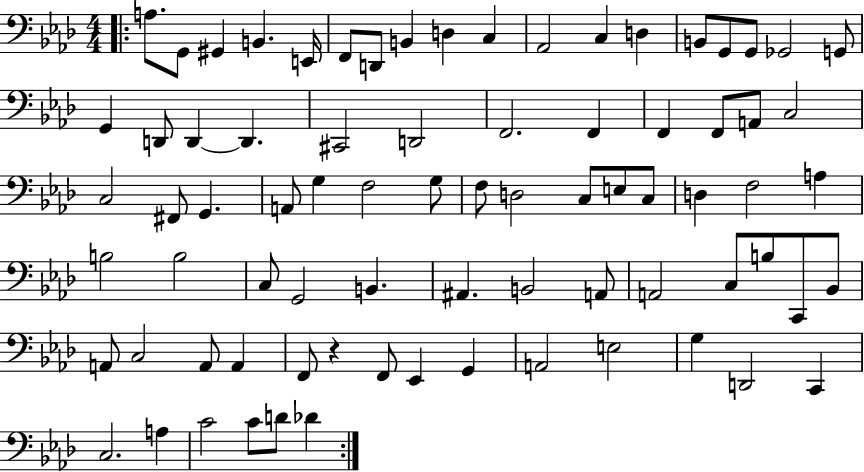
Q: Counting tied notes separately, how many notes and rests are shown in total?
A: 78